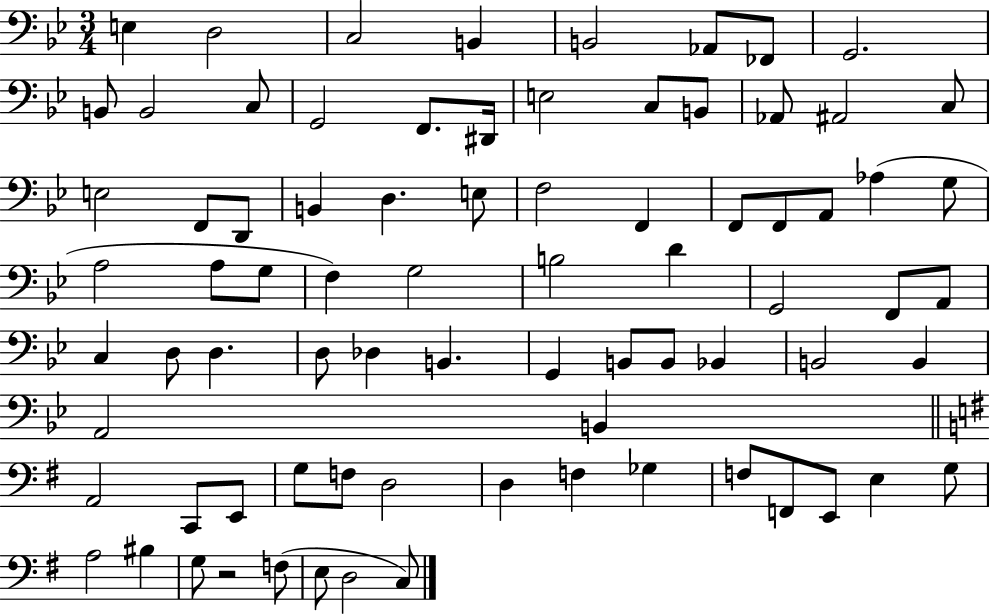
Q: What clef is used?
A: bass